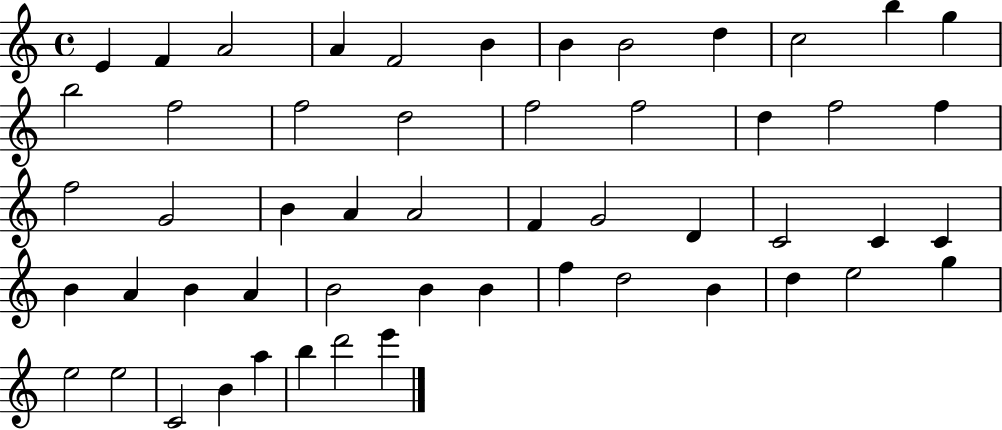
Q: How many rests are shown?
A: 0